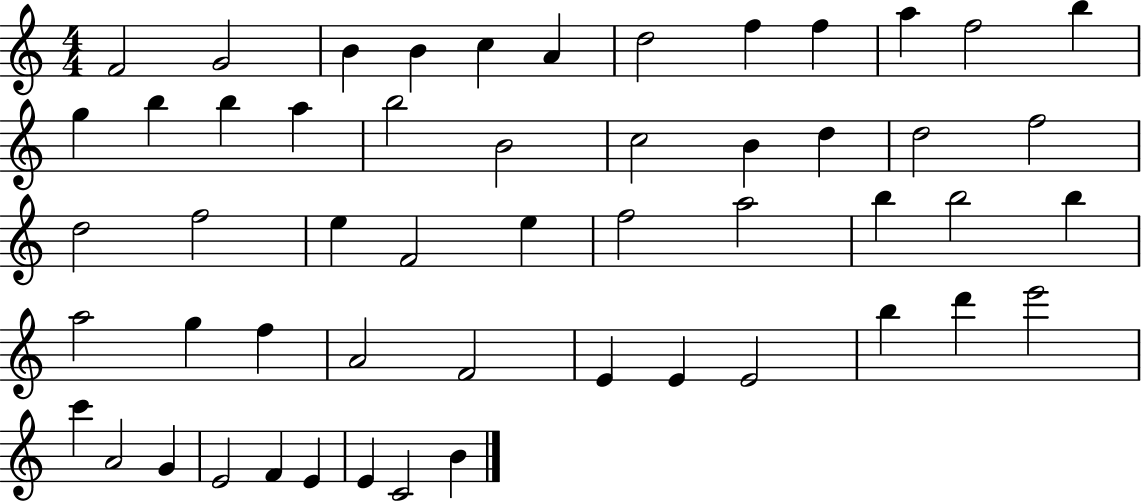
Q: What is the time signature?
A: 4/4